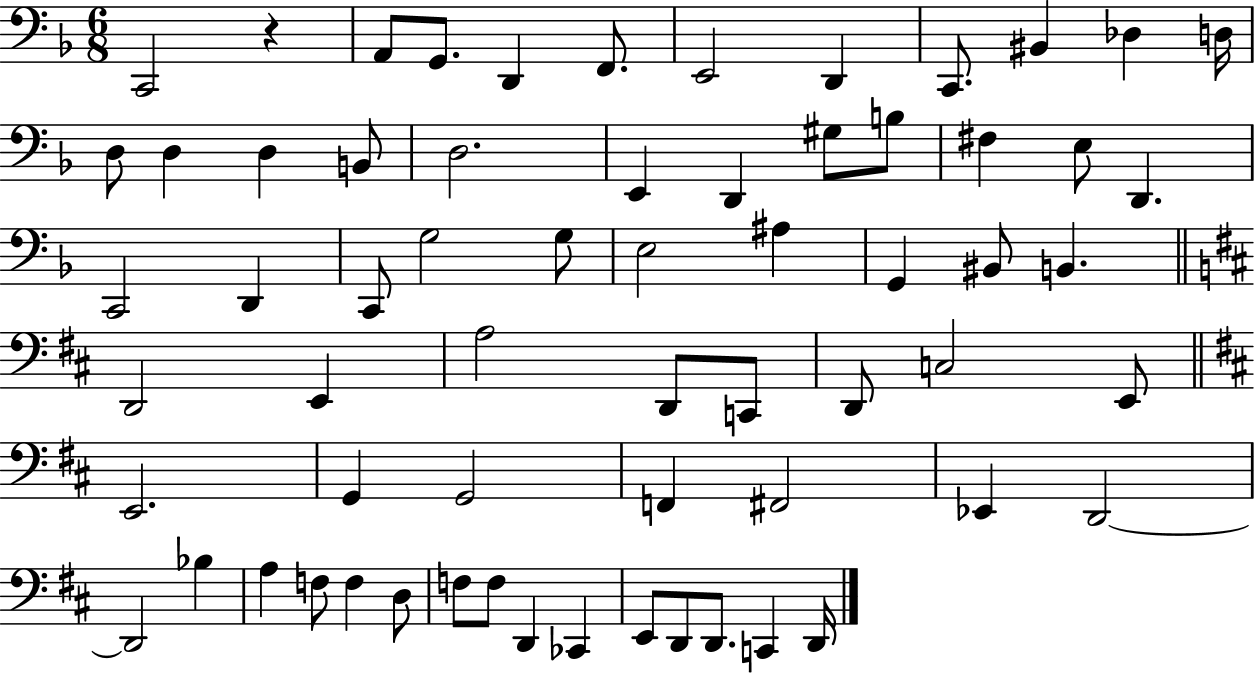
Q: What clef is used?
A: bass